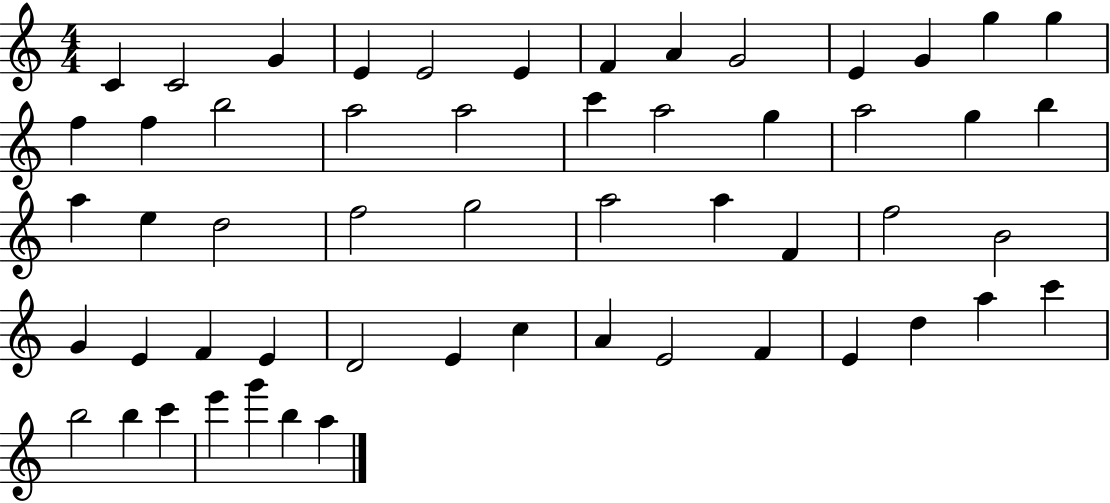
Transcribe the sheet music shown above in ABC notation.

X:1
T:
M:4/4
L:1/8
K:C
C2 C4 G2 | E2 E4 E2 | F2 A2 G4 | E2 G2 g2 g2 |
f2 f2 b4 | a4 a4 | c'2 a4 g2 | a4 g2 b2 |
a2 e2 d4 | f4 g4 | a4 a2 F2 | f4 B4 |
G2 E2 F2 E2 | D4 E2 c2 | A2 E4 F2 | E2 d2 a2 c'2 |
b4 b2 c'2 | e'2 g'2 b2 a2 |]